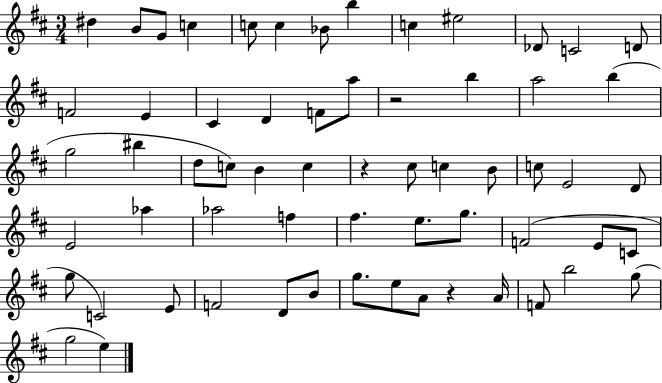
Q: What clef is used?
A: treble